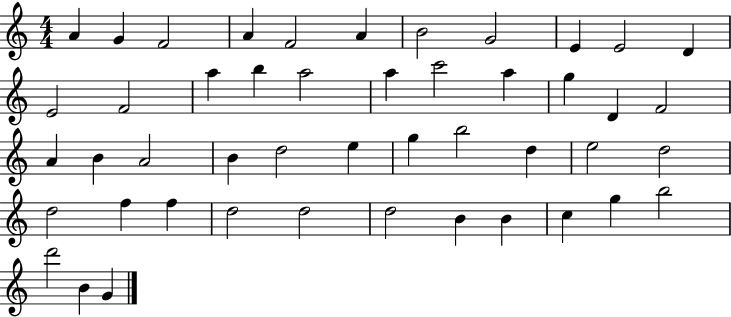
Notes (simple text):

A4/q G4/q F4/h A4/q F4/h A4/q B4/h G4/h E4/q E4/h D4/q E4/h F4/h A5/q B5/q A5/h A5/q C6/h A5/q G5/q D4/q F4/h A4/q B4/q A4/h B4/q D5/h E5/q G5/q B5/h D5/q E5/h D5/h D5/h F5/q F5/q D5/h D5/h D5/h B4/q B4/q C5/q G5/q B5/h D6/h B4/q G4/q